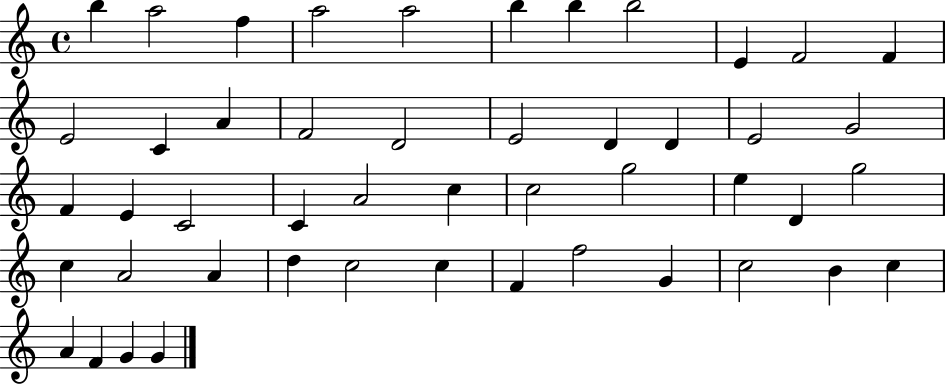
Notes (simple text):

B5/q A5/h F5/q A5/h A5/h B5/q B5/q B5/h E4/q F4/h F4/q E4/h C4/q A4/q F4/h D4/h E4/h D4/q D4/q E4/h G4/h F4/q E4/q C4/h C4/q A4/h C5/q C5/h G5/h E5/q D4/q G5/h C5/q A4/h A4/q D5/q C5/h C5/q F4/q F5/h G4/q C5/h B4/q C5/q A4/q F4/q G4/q G4/q